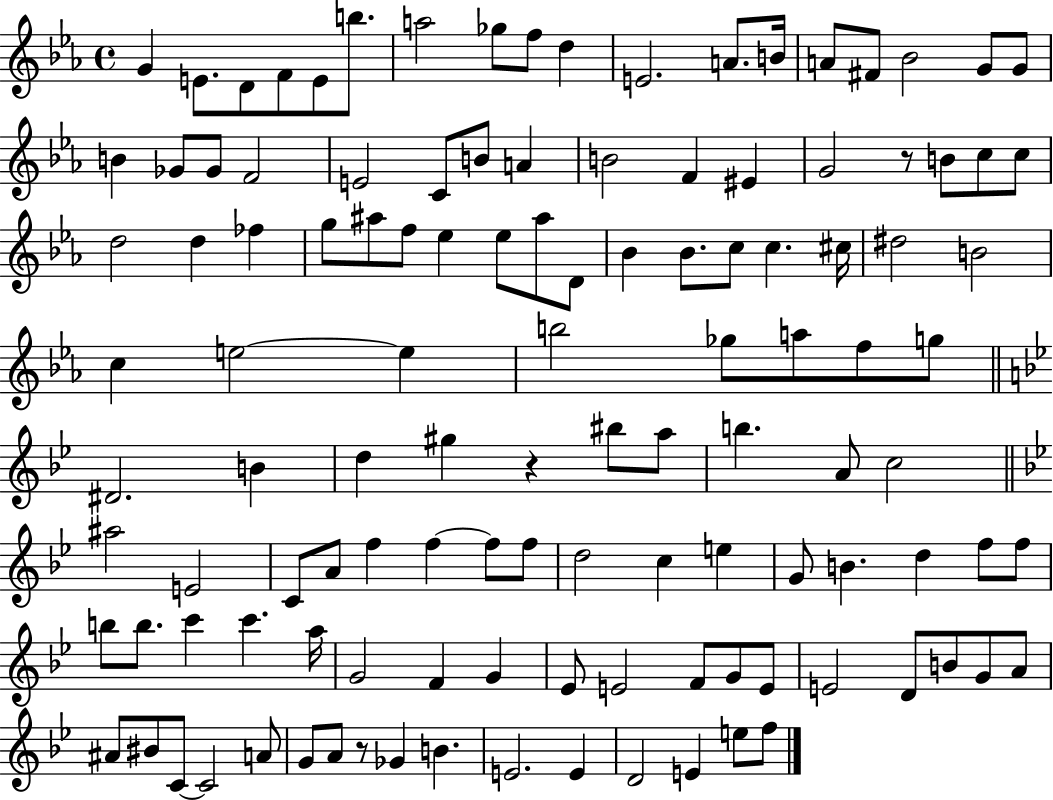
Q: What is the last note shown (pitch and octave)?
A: F5